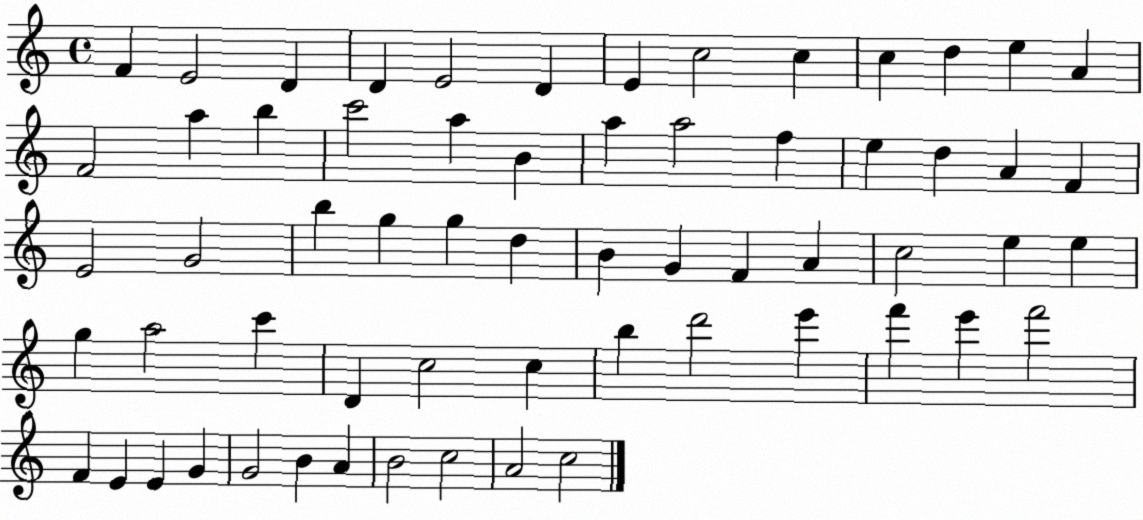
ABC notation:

X:1
T:
M:C
L:1/8
K:C
F2 E4 D2 | D2 E4 D2 | E2 c4 c2 | c2 d2 e2 A2 |
F4 a2 b2 | c'4 a2 B2 | a2 a4 f2 | e2 d2 A2 F2 |
E4 G4 | b2 g2 g2 d2 | B2 G2 F2 A2 | c4 e2 e2 |
g2 a4 c'2 | D2 c4 c2 | b2 d'4 e'2 | f'2 e'2 f'4 |
F2 E2 E2 G2 | G4 B2 A2 | B4 c4 | A4 c4 |]